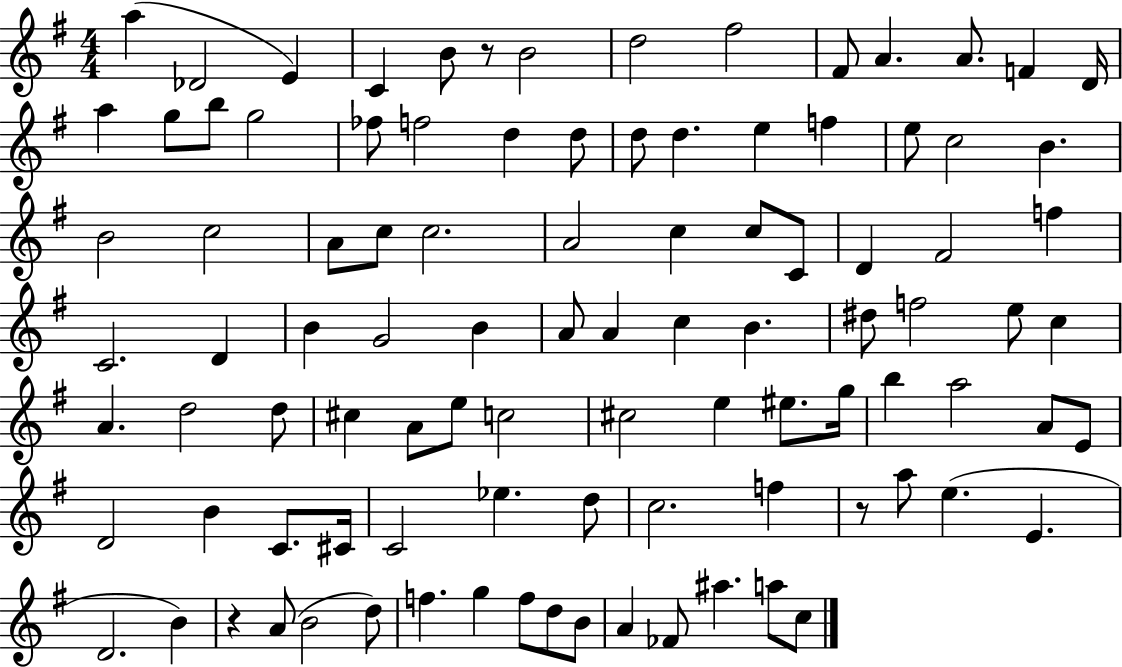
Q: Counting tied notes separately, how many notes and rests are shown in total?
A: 98